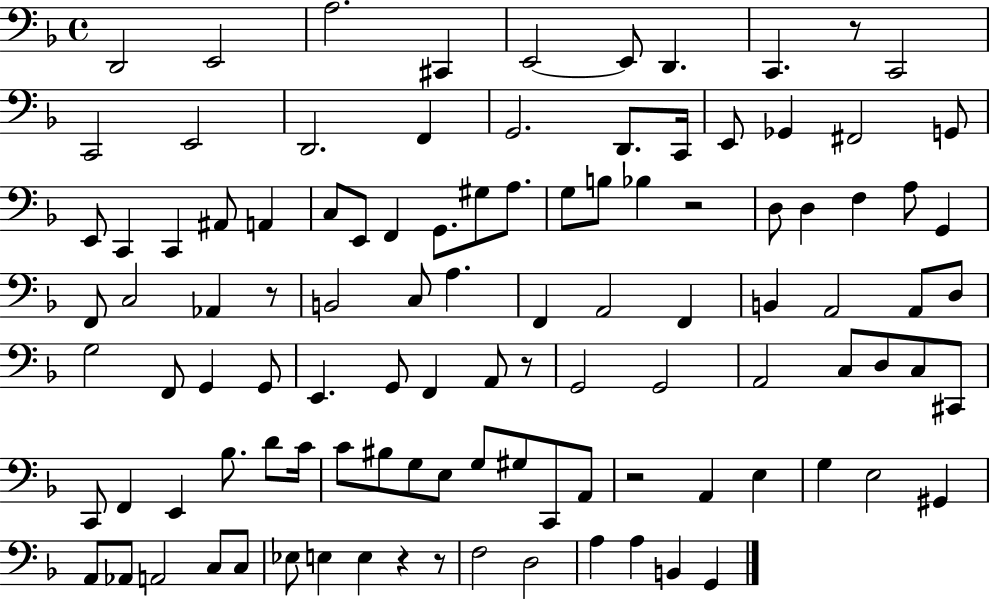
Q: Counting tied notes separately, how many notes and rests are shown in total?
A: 107